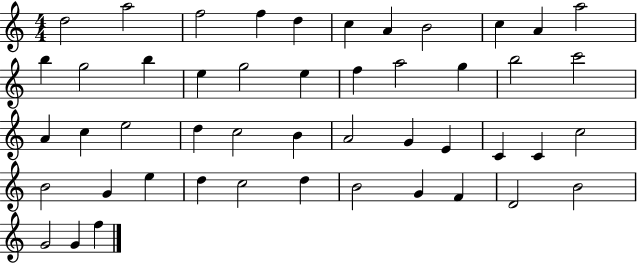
D5/h A5/h F5/h F5/q D5/q C5/q A4/q B4/h C5/q A4/q A5/h B5/q G5/h B5/q E5/q G5/h E5/q F5/q A5/h G5/q B5/h C6/h A4/q C5/q E5/h D5/q C5/h B4/q A4/h G4/q E4/q C4/q C4/q C5/h B4/h G4/q E5/q D5/q C5/h D5/q B4/h G4/q F4/q D4/h B4/h G4/h G4/q F5/q